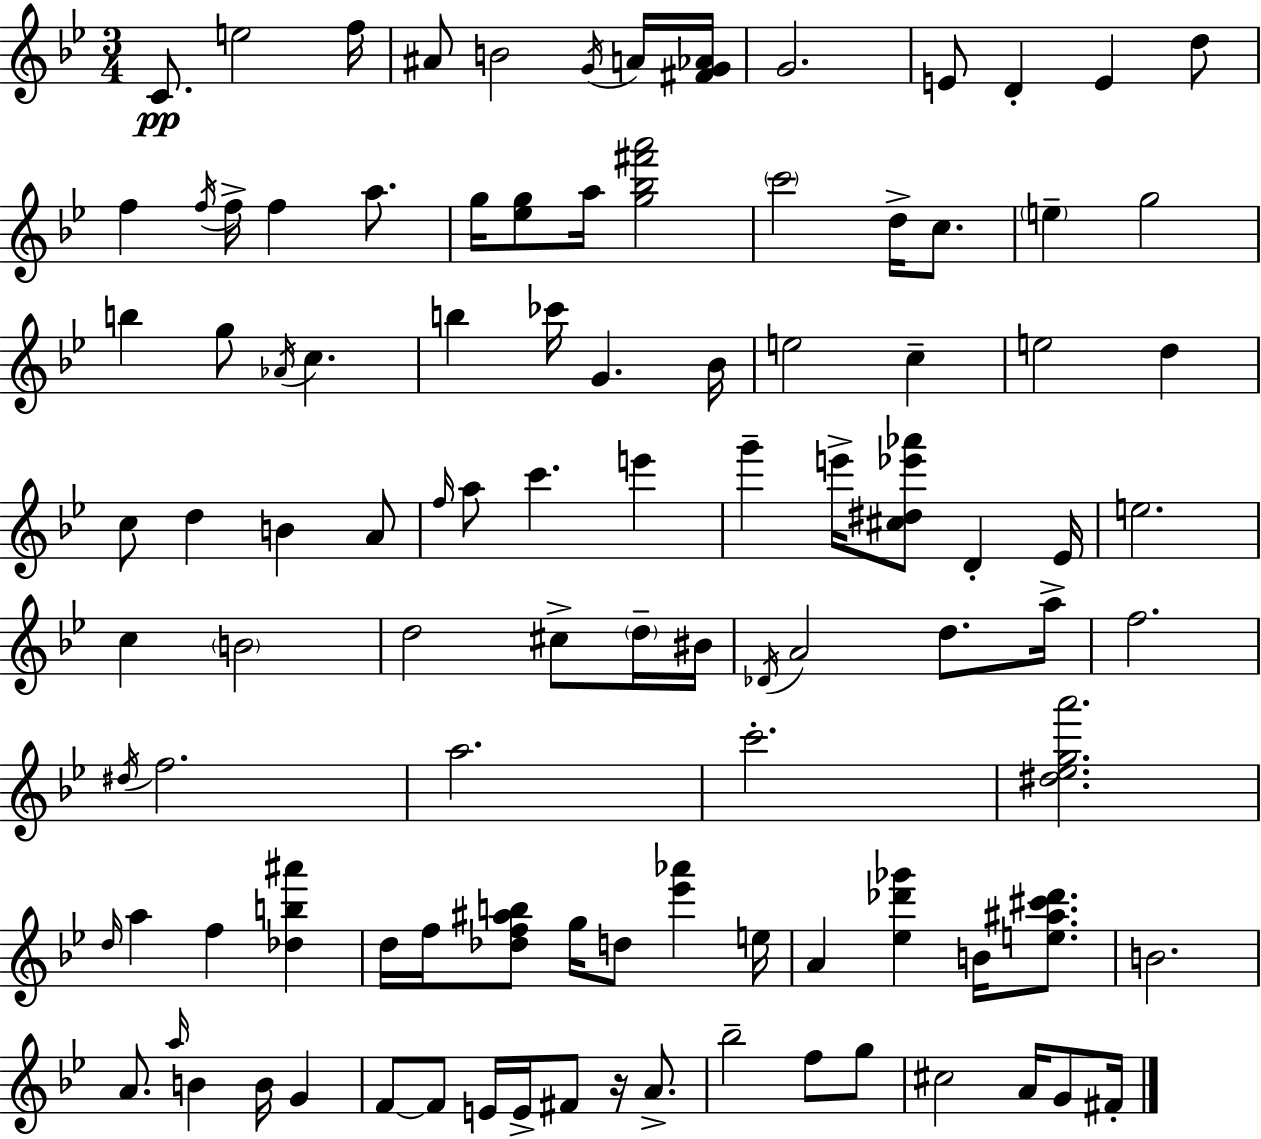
X:1
T:
M:3/4
L:1/8
K:Gm
!pp!C3/2 =e4 f/2 | ^A =B4 {/G/2} =A/2 [^FG_A]/2 | G6 | =E .D2 =E2 d |
f2 {/f/2} !accent!f/2 f2 a3/2 | g/2 [eg] a/2 [gb^f'a']4 | c'4 !accent!d/2 c3/2 | !tenuto!=e2 g4 |
=b2 g {/_A/2} c3 | =b2 _c'/2 G3 _B/2 | =e4 !tenuto!c2 | =e4 d2 |
c d2 =B2 A | {f/2} a c'3 =e'2 | !tenuto!g'2 !accent!=e'/2 [^c^d_e'_a'] .=D2 _E/2 | =e6 |
c2 =B4 | d4 !accent!^c !tenuto!d/2 ^B/2 | {/_D/2} A4 =d3/2 !accent!a/2 | f6 |
{/^d/2} f6 | a6 | .c'6 | [^dega']6 |
{d/2} a2 f2 [_d=b^a']2 | d/2 f/2 [_df^a=b] g/2 =d [e'_a']2 =e/2 | A2 [e_d'_g']2 =B/2 [=e^a^c'_d']3/2 | =B6 |
A3/2 {a/2} =B2 =B/2 G2 | F- F =E/2 !accent!=E/2 ^F z/2 !accent!A3/2 | !tenuto!b4 f g | ^c4 A/2 G .^F/2 |]